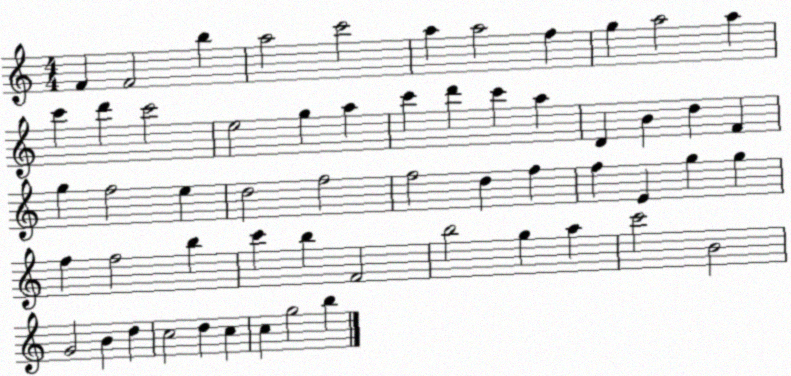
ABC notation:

X:1
T:
M:4/4
L:1/8
K:C
F2 F4 b2 | a4 c'4 | a2 a4 f2 | g2 a4 a2 |
c'2 d'2 c'4 | e4 g2 a2 | c'2 d'2 c'2 a2 | D2 B2 d2 F2 |
g2 f4 e2 | d4 f4 | f4 d2 f2 | f2 E2 g2 g2 |
f2 f4 b2 | c'2 b2 F4 | b4 g2 a2 | c'4 B4 |
G4 B2 d2 | c4 d2 c2 | c2 g4 b2 |]